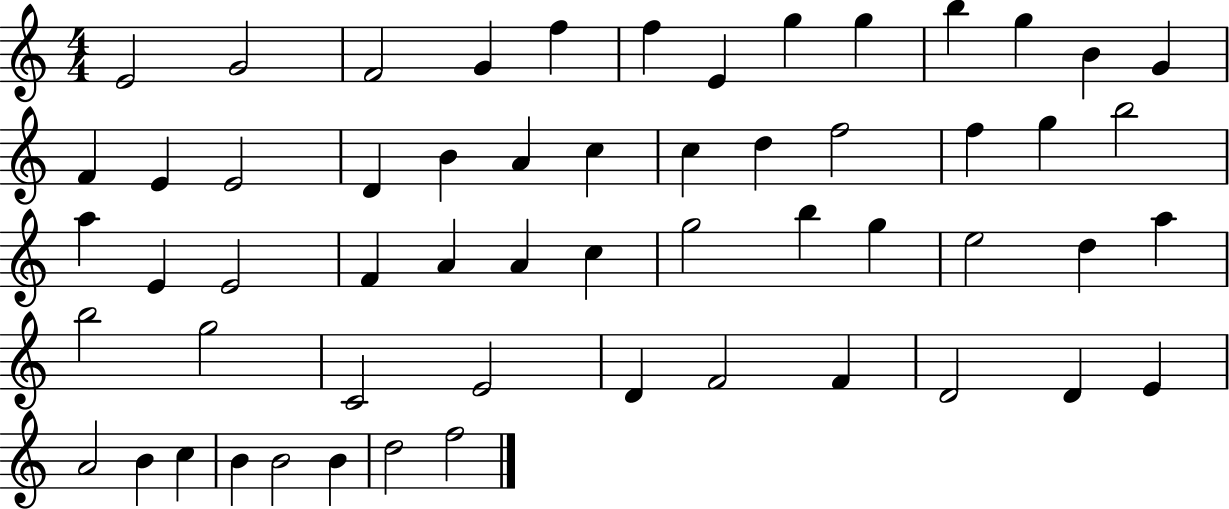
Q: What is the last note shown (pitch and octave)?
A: F5